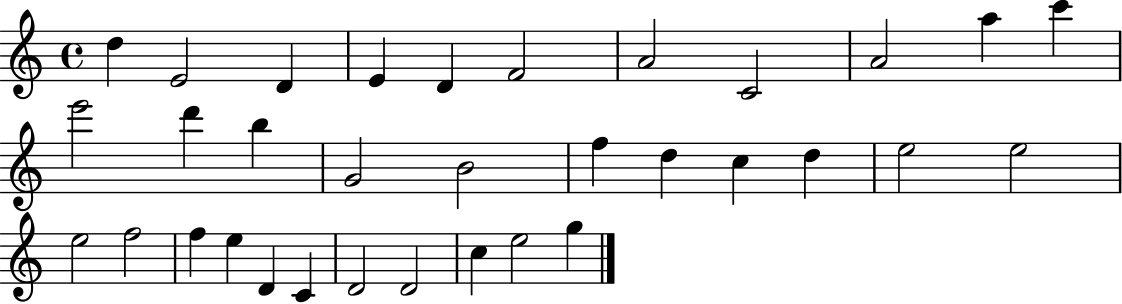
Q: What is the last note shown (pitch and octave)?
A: G5